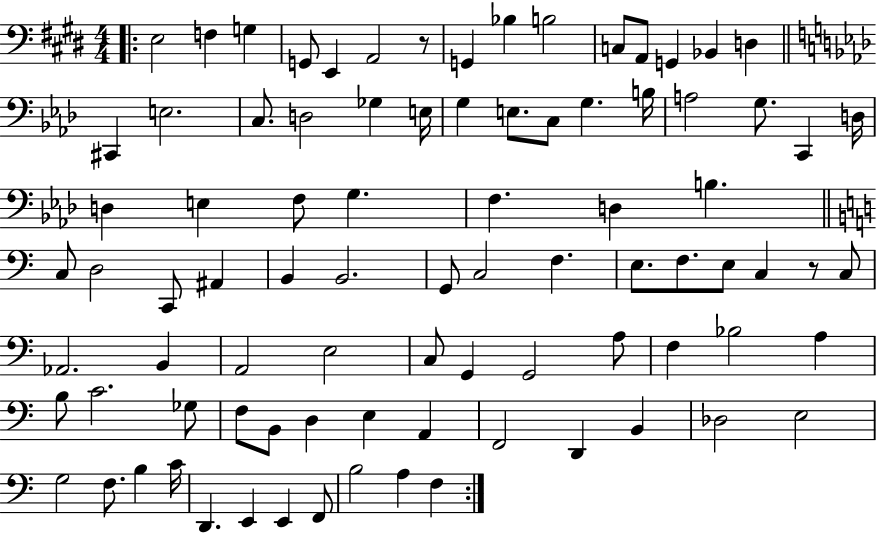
E3/h F3/q G3/q G2/e E2/q A2/h R/e G2/q Bb3/q B3/h C3/e A2/e G2/q Bb2/q D3/q C#2/q E3/h. C3/e. D3/h Gb3/q E3/s G3/q E3/e. C3/e G3/q. B3/s A3/h G3/e. C2/q D3/s D3/q E3/q F3/e G3/q. F3/q. D3/q B3/q. C3/e D3/h C2/e A#2/q B2/q B2/h. G2/e C3/h F3/q. E3/e. F3/e. E3/e C3/q R/e C3/e Ab2/h. B2/q A2/h E3/h C3/e G2/q G2/h A3/e F3/q Bb3/h A3/q B3/e C4/h. Gb3/e F3/e B2/e D3/q E3/q A2/q F2/h D2/q B2/q Db3/h E3/h G3/h F3/e. B3/q C4/s D2/q. E2/q E2/q F2/e B3/h A3/q F3/q